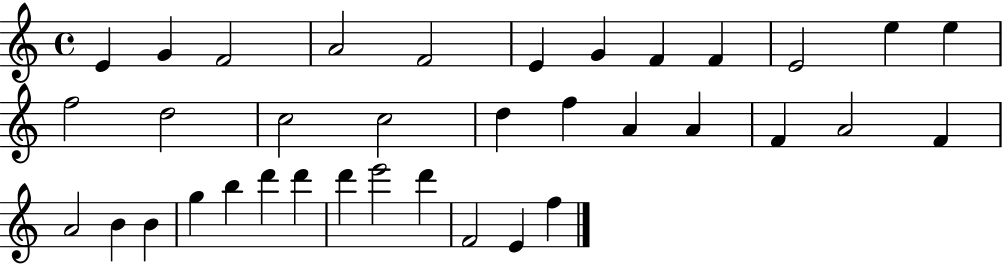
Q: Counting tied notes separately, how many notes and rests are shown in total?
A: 36